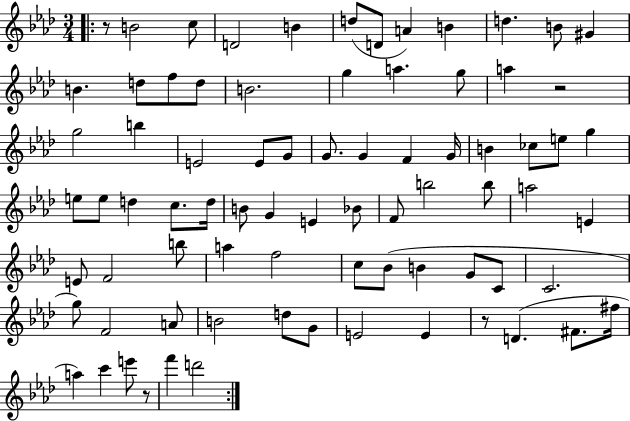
R/e B4/h C5/e D4/h B4/q D5/e D4/e A4/q B4/q D5/q. B4/e G#4/q B4/q. D5/e F5/e D5/e B4/h. G5/q A5/q. G5/e A5/q R/h G5/h B5/q E4/h E4/e G4/e G4/e. G4/q F4/q G4/s B4/q Cb5/e E5/e G5/q E5/e E5/e D5/q C5/e. D5/s B4/e G4/q E4/q Bb4/e F4/e B5/h B5/e A5/h E4/q E4/e F4/h B5/e A5/q F5/h C5/e Bb4/e B4/q G4/e C4/e C4/h. G5/e F4/h A4/e B4/h D5/e G4/e E4/h E4/q R/e D4/q. F#4/e. F#5/s A5/q C6/q E6/e R/e F6/q D6/h